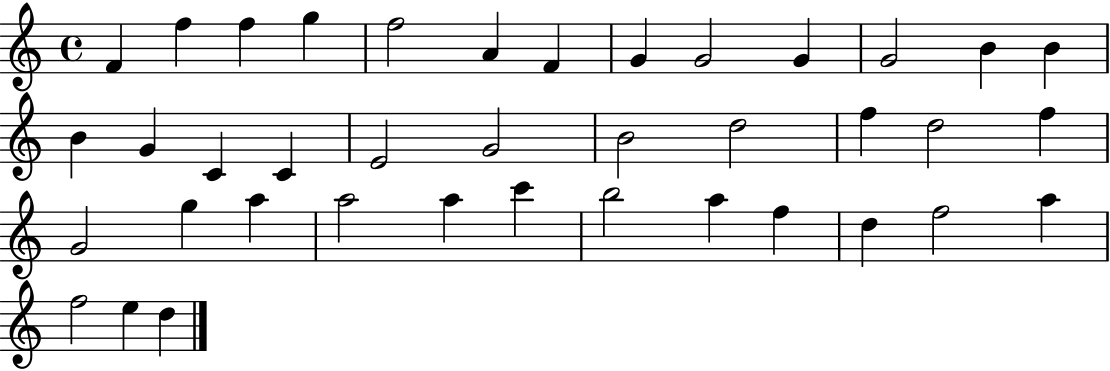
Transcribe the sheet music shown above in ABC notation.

X:1
T:
M:C
L:1/8
K:C
F2 f2 f2 g2 | f4 A2 F2 | G2 G4 G2 | G4 B2 B2 |
B2 G2 C2 C2 | E4 G4 | B4 d4 | f2 d4 f2 |
G4 g2 a2 | a4 a2 c'2 | b4 a2 f2 | d2 f4 a2 |
f4 e2 d2 |]